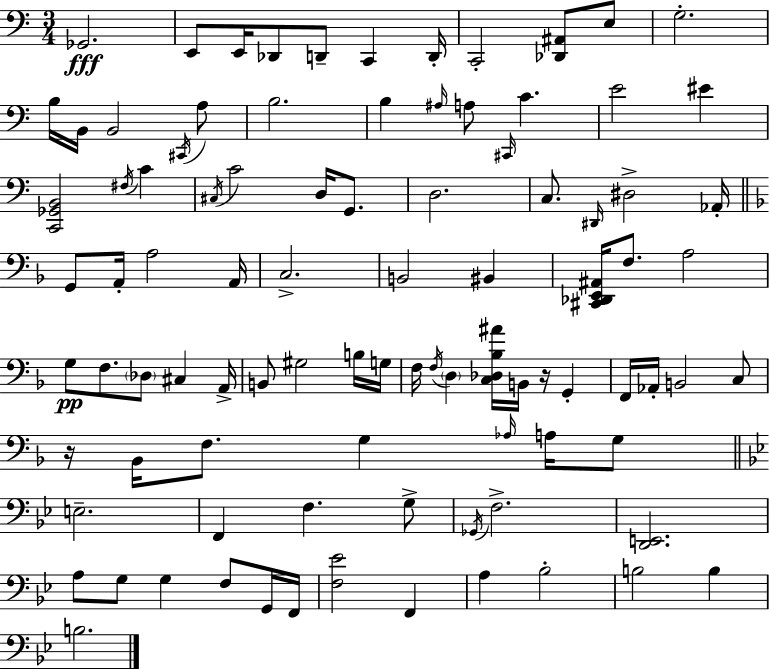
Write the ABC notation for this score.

X:1
T:
M:3/4
L:1/8
K:C clef=bass
!fff!_G,,6 | E,, E,,/2 _D,, !tenuto!=D,, C,,2 .=D,,/2 | .C,,4 [_D,,^A,,] E, | .G,6 |
B,/2 B,,/2 B,,4 {/^C,,/2} A, | B,6 | B,2 {^A,/2} =A, {^C,,/2} =C3 | E4 ^E2 |
[C,,_G,,B,,]4 {/^F,/2} C2 | {/^C,/2} =C4 D,/2 G,,3/2 | D,6 | C,3/2 {^D,,/2} !accent!^D,4 ._A,,/2 ||
K:F clef=bass
G,, .A,,/2 A,4 A,,/2 | !accent!C,6 | =B,,4 ^B,,2 | [^C,,_D,,E,,^A,,]/2 F,3/2 =A,4 |
!pp!G, F,3/2 _D, ^C,2 !accent!A,,/2 | =B,, ^G,4 =B,/2 =G,/2 | F,/2 {/F,/2} D,2 [C,_D,B,^A]/2 =B,,/2 z/2 .G,,2 | F,,/2 ._A,,/2 =B,,4 C, |
z/2 B,,/2 F,3/2 G,2 {_A,/2} =A,/2 G, ||
K:Bb clef=bass
!tenuto!=E,6 | F,,2 F,3 !accent!G, | {/_G,,/2} !accent!F,6 | [D,,=E,,]6 |
A, G, G,2 F, G,,/2 F,,/2 | [F,E]4 F,,2 | A,2 .B,4 | =B,4 =B,2 |
=B,6 |]